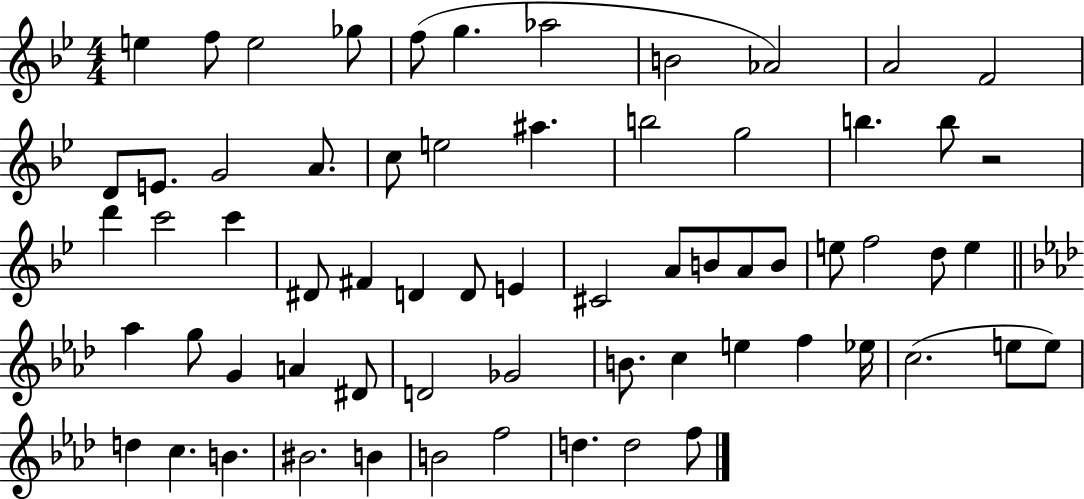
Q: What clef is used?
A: treble